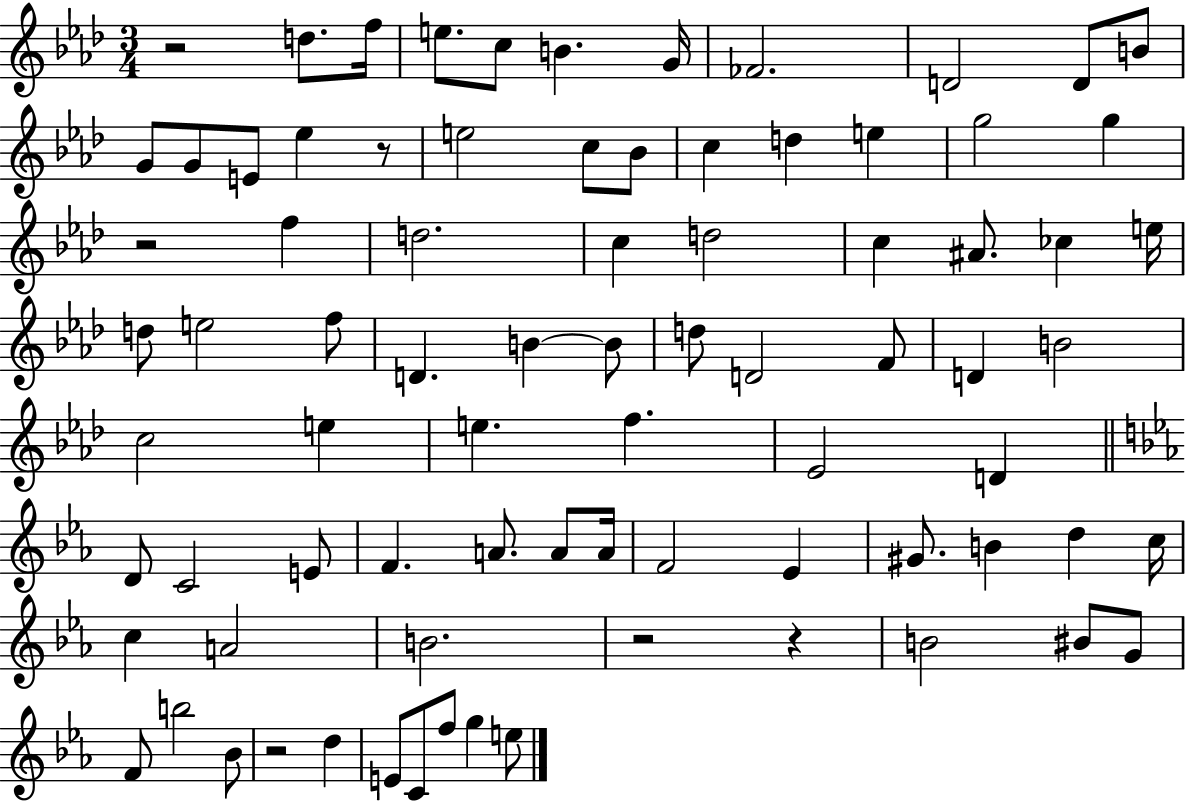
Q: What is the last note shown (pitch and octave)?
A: E5